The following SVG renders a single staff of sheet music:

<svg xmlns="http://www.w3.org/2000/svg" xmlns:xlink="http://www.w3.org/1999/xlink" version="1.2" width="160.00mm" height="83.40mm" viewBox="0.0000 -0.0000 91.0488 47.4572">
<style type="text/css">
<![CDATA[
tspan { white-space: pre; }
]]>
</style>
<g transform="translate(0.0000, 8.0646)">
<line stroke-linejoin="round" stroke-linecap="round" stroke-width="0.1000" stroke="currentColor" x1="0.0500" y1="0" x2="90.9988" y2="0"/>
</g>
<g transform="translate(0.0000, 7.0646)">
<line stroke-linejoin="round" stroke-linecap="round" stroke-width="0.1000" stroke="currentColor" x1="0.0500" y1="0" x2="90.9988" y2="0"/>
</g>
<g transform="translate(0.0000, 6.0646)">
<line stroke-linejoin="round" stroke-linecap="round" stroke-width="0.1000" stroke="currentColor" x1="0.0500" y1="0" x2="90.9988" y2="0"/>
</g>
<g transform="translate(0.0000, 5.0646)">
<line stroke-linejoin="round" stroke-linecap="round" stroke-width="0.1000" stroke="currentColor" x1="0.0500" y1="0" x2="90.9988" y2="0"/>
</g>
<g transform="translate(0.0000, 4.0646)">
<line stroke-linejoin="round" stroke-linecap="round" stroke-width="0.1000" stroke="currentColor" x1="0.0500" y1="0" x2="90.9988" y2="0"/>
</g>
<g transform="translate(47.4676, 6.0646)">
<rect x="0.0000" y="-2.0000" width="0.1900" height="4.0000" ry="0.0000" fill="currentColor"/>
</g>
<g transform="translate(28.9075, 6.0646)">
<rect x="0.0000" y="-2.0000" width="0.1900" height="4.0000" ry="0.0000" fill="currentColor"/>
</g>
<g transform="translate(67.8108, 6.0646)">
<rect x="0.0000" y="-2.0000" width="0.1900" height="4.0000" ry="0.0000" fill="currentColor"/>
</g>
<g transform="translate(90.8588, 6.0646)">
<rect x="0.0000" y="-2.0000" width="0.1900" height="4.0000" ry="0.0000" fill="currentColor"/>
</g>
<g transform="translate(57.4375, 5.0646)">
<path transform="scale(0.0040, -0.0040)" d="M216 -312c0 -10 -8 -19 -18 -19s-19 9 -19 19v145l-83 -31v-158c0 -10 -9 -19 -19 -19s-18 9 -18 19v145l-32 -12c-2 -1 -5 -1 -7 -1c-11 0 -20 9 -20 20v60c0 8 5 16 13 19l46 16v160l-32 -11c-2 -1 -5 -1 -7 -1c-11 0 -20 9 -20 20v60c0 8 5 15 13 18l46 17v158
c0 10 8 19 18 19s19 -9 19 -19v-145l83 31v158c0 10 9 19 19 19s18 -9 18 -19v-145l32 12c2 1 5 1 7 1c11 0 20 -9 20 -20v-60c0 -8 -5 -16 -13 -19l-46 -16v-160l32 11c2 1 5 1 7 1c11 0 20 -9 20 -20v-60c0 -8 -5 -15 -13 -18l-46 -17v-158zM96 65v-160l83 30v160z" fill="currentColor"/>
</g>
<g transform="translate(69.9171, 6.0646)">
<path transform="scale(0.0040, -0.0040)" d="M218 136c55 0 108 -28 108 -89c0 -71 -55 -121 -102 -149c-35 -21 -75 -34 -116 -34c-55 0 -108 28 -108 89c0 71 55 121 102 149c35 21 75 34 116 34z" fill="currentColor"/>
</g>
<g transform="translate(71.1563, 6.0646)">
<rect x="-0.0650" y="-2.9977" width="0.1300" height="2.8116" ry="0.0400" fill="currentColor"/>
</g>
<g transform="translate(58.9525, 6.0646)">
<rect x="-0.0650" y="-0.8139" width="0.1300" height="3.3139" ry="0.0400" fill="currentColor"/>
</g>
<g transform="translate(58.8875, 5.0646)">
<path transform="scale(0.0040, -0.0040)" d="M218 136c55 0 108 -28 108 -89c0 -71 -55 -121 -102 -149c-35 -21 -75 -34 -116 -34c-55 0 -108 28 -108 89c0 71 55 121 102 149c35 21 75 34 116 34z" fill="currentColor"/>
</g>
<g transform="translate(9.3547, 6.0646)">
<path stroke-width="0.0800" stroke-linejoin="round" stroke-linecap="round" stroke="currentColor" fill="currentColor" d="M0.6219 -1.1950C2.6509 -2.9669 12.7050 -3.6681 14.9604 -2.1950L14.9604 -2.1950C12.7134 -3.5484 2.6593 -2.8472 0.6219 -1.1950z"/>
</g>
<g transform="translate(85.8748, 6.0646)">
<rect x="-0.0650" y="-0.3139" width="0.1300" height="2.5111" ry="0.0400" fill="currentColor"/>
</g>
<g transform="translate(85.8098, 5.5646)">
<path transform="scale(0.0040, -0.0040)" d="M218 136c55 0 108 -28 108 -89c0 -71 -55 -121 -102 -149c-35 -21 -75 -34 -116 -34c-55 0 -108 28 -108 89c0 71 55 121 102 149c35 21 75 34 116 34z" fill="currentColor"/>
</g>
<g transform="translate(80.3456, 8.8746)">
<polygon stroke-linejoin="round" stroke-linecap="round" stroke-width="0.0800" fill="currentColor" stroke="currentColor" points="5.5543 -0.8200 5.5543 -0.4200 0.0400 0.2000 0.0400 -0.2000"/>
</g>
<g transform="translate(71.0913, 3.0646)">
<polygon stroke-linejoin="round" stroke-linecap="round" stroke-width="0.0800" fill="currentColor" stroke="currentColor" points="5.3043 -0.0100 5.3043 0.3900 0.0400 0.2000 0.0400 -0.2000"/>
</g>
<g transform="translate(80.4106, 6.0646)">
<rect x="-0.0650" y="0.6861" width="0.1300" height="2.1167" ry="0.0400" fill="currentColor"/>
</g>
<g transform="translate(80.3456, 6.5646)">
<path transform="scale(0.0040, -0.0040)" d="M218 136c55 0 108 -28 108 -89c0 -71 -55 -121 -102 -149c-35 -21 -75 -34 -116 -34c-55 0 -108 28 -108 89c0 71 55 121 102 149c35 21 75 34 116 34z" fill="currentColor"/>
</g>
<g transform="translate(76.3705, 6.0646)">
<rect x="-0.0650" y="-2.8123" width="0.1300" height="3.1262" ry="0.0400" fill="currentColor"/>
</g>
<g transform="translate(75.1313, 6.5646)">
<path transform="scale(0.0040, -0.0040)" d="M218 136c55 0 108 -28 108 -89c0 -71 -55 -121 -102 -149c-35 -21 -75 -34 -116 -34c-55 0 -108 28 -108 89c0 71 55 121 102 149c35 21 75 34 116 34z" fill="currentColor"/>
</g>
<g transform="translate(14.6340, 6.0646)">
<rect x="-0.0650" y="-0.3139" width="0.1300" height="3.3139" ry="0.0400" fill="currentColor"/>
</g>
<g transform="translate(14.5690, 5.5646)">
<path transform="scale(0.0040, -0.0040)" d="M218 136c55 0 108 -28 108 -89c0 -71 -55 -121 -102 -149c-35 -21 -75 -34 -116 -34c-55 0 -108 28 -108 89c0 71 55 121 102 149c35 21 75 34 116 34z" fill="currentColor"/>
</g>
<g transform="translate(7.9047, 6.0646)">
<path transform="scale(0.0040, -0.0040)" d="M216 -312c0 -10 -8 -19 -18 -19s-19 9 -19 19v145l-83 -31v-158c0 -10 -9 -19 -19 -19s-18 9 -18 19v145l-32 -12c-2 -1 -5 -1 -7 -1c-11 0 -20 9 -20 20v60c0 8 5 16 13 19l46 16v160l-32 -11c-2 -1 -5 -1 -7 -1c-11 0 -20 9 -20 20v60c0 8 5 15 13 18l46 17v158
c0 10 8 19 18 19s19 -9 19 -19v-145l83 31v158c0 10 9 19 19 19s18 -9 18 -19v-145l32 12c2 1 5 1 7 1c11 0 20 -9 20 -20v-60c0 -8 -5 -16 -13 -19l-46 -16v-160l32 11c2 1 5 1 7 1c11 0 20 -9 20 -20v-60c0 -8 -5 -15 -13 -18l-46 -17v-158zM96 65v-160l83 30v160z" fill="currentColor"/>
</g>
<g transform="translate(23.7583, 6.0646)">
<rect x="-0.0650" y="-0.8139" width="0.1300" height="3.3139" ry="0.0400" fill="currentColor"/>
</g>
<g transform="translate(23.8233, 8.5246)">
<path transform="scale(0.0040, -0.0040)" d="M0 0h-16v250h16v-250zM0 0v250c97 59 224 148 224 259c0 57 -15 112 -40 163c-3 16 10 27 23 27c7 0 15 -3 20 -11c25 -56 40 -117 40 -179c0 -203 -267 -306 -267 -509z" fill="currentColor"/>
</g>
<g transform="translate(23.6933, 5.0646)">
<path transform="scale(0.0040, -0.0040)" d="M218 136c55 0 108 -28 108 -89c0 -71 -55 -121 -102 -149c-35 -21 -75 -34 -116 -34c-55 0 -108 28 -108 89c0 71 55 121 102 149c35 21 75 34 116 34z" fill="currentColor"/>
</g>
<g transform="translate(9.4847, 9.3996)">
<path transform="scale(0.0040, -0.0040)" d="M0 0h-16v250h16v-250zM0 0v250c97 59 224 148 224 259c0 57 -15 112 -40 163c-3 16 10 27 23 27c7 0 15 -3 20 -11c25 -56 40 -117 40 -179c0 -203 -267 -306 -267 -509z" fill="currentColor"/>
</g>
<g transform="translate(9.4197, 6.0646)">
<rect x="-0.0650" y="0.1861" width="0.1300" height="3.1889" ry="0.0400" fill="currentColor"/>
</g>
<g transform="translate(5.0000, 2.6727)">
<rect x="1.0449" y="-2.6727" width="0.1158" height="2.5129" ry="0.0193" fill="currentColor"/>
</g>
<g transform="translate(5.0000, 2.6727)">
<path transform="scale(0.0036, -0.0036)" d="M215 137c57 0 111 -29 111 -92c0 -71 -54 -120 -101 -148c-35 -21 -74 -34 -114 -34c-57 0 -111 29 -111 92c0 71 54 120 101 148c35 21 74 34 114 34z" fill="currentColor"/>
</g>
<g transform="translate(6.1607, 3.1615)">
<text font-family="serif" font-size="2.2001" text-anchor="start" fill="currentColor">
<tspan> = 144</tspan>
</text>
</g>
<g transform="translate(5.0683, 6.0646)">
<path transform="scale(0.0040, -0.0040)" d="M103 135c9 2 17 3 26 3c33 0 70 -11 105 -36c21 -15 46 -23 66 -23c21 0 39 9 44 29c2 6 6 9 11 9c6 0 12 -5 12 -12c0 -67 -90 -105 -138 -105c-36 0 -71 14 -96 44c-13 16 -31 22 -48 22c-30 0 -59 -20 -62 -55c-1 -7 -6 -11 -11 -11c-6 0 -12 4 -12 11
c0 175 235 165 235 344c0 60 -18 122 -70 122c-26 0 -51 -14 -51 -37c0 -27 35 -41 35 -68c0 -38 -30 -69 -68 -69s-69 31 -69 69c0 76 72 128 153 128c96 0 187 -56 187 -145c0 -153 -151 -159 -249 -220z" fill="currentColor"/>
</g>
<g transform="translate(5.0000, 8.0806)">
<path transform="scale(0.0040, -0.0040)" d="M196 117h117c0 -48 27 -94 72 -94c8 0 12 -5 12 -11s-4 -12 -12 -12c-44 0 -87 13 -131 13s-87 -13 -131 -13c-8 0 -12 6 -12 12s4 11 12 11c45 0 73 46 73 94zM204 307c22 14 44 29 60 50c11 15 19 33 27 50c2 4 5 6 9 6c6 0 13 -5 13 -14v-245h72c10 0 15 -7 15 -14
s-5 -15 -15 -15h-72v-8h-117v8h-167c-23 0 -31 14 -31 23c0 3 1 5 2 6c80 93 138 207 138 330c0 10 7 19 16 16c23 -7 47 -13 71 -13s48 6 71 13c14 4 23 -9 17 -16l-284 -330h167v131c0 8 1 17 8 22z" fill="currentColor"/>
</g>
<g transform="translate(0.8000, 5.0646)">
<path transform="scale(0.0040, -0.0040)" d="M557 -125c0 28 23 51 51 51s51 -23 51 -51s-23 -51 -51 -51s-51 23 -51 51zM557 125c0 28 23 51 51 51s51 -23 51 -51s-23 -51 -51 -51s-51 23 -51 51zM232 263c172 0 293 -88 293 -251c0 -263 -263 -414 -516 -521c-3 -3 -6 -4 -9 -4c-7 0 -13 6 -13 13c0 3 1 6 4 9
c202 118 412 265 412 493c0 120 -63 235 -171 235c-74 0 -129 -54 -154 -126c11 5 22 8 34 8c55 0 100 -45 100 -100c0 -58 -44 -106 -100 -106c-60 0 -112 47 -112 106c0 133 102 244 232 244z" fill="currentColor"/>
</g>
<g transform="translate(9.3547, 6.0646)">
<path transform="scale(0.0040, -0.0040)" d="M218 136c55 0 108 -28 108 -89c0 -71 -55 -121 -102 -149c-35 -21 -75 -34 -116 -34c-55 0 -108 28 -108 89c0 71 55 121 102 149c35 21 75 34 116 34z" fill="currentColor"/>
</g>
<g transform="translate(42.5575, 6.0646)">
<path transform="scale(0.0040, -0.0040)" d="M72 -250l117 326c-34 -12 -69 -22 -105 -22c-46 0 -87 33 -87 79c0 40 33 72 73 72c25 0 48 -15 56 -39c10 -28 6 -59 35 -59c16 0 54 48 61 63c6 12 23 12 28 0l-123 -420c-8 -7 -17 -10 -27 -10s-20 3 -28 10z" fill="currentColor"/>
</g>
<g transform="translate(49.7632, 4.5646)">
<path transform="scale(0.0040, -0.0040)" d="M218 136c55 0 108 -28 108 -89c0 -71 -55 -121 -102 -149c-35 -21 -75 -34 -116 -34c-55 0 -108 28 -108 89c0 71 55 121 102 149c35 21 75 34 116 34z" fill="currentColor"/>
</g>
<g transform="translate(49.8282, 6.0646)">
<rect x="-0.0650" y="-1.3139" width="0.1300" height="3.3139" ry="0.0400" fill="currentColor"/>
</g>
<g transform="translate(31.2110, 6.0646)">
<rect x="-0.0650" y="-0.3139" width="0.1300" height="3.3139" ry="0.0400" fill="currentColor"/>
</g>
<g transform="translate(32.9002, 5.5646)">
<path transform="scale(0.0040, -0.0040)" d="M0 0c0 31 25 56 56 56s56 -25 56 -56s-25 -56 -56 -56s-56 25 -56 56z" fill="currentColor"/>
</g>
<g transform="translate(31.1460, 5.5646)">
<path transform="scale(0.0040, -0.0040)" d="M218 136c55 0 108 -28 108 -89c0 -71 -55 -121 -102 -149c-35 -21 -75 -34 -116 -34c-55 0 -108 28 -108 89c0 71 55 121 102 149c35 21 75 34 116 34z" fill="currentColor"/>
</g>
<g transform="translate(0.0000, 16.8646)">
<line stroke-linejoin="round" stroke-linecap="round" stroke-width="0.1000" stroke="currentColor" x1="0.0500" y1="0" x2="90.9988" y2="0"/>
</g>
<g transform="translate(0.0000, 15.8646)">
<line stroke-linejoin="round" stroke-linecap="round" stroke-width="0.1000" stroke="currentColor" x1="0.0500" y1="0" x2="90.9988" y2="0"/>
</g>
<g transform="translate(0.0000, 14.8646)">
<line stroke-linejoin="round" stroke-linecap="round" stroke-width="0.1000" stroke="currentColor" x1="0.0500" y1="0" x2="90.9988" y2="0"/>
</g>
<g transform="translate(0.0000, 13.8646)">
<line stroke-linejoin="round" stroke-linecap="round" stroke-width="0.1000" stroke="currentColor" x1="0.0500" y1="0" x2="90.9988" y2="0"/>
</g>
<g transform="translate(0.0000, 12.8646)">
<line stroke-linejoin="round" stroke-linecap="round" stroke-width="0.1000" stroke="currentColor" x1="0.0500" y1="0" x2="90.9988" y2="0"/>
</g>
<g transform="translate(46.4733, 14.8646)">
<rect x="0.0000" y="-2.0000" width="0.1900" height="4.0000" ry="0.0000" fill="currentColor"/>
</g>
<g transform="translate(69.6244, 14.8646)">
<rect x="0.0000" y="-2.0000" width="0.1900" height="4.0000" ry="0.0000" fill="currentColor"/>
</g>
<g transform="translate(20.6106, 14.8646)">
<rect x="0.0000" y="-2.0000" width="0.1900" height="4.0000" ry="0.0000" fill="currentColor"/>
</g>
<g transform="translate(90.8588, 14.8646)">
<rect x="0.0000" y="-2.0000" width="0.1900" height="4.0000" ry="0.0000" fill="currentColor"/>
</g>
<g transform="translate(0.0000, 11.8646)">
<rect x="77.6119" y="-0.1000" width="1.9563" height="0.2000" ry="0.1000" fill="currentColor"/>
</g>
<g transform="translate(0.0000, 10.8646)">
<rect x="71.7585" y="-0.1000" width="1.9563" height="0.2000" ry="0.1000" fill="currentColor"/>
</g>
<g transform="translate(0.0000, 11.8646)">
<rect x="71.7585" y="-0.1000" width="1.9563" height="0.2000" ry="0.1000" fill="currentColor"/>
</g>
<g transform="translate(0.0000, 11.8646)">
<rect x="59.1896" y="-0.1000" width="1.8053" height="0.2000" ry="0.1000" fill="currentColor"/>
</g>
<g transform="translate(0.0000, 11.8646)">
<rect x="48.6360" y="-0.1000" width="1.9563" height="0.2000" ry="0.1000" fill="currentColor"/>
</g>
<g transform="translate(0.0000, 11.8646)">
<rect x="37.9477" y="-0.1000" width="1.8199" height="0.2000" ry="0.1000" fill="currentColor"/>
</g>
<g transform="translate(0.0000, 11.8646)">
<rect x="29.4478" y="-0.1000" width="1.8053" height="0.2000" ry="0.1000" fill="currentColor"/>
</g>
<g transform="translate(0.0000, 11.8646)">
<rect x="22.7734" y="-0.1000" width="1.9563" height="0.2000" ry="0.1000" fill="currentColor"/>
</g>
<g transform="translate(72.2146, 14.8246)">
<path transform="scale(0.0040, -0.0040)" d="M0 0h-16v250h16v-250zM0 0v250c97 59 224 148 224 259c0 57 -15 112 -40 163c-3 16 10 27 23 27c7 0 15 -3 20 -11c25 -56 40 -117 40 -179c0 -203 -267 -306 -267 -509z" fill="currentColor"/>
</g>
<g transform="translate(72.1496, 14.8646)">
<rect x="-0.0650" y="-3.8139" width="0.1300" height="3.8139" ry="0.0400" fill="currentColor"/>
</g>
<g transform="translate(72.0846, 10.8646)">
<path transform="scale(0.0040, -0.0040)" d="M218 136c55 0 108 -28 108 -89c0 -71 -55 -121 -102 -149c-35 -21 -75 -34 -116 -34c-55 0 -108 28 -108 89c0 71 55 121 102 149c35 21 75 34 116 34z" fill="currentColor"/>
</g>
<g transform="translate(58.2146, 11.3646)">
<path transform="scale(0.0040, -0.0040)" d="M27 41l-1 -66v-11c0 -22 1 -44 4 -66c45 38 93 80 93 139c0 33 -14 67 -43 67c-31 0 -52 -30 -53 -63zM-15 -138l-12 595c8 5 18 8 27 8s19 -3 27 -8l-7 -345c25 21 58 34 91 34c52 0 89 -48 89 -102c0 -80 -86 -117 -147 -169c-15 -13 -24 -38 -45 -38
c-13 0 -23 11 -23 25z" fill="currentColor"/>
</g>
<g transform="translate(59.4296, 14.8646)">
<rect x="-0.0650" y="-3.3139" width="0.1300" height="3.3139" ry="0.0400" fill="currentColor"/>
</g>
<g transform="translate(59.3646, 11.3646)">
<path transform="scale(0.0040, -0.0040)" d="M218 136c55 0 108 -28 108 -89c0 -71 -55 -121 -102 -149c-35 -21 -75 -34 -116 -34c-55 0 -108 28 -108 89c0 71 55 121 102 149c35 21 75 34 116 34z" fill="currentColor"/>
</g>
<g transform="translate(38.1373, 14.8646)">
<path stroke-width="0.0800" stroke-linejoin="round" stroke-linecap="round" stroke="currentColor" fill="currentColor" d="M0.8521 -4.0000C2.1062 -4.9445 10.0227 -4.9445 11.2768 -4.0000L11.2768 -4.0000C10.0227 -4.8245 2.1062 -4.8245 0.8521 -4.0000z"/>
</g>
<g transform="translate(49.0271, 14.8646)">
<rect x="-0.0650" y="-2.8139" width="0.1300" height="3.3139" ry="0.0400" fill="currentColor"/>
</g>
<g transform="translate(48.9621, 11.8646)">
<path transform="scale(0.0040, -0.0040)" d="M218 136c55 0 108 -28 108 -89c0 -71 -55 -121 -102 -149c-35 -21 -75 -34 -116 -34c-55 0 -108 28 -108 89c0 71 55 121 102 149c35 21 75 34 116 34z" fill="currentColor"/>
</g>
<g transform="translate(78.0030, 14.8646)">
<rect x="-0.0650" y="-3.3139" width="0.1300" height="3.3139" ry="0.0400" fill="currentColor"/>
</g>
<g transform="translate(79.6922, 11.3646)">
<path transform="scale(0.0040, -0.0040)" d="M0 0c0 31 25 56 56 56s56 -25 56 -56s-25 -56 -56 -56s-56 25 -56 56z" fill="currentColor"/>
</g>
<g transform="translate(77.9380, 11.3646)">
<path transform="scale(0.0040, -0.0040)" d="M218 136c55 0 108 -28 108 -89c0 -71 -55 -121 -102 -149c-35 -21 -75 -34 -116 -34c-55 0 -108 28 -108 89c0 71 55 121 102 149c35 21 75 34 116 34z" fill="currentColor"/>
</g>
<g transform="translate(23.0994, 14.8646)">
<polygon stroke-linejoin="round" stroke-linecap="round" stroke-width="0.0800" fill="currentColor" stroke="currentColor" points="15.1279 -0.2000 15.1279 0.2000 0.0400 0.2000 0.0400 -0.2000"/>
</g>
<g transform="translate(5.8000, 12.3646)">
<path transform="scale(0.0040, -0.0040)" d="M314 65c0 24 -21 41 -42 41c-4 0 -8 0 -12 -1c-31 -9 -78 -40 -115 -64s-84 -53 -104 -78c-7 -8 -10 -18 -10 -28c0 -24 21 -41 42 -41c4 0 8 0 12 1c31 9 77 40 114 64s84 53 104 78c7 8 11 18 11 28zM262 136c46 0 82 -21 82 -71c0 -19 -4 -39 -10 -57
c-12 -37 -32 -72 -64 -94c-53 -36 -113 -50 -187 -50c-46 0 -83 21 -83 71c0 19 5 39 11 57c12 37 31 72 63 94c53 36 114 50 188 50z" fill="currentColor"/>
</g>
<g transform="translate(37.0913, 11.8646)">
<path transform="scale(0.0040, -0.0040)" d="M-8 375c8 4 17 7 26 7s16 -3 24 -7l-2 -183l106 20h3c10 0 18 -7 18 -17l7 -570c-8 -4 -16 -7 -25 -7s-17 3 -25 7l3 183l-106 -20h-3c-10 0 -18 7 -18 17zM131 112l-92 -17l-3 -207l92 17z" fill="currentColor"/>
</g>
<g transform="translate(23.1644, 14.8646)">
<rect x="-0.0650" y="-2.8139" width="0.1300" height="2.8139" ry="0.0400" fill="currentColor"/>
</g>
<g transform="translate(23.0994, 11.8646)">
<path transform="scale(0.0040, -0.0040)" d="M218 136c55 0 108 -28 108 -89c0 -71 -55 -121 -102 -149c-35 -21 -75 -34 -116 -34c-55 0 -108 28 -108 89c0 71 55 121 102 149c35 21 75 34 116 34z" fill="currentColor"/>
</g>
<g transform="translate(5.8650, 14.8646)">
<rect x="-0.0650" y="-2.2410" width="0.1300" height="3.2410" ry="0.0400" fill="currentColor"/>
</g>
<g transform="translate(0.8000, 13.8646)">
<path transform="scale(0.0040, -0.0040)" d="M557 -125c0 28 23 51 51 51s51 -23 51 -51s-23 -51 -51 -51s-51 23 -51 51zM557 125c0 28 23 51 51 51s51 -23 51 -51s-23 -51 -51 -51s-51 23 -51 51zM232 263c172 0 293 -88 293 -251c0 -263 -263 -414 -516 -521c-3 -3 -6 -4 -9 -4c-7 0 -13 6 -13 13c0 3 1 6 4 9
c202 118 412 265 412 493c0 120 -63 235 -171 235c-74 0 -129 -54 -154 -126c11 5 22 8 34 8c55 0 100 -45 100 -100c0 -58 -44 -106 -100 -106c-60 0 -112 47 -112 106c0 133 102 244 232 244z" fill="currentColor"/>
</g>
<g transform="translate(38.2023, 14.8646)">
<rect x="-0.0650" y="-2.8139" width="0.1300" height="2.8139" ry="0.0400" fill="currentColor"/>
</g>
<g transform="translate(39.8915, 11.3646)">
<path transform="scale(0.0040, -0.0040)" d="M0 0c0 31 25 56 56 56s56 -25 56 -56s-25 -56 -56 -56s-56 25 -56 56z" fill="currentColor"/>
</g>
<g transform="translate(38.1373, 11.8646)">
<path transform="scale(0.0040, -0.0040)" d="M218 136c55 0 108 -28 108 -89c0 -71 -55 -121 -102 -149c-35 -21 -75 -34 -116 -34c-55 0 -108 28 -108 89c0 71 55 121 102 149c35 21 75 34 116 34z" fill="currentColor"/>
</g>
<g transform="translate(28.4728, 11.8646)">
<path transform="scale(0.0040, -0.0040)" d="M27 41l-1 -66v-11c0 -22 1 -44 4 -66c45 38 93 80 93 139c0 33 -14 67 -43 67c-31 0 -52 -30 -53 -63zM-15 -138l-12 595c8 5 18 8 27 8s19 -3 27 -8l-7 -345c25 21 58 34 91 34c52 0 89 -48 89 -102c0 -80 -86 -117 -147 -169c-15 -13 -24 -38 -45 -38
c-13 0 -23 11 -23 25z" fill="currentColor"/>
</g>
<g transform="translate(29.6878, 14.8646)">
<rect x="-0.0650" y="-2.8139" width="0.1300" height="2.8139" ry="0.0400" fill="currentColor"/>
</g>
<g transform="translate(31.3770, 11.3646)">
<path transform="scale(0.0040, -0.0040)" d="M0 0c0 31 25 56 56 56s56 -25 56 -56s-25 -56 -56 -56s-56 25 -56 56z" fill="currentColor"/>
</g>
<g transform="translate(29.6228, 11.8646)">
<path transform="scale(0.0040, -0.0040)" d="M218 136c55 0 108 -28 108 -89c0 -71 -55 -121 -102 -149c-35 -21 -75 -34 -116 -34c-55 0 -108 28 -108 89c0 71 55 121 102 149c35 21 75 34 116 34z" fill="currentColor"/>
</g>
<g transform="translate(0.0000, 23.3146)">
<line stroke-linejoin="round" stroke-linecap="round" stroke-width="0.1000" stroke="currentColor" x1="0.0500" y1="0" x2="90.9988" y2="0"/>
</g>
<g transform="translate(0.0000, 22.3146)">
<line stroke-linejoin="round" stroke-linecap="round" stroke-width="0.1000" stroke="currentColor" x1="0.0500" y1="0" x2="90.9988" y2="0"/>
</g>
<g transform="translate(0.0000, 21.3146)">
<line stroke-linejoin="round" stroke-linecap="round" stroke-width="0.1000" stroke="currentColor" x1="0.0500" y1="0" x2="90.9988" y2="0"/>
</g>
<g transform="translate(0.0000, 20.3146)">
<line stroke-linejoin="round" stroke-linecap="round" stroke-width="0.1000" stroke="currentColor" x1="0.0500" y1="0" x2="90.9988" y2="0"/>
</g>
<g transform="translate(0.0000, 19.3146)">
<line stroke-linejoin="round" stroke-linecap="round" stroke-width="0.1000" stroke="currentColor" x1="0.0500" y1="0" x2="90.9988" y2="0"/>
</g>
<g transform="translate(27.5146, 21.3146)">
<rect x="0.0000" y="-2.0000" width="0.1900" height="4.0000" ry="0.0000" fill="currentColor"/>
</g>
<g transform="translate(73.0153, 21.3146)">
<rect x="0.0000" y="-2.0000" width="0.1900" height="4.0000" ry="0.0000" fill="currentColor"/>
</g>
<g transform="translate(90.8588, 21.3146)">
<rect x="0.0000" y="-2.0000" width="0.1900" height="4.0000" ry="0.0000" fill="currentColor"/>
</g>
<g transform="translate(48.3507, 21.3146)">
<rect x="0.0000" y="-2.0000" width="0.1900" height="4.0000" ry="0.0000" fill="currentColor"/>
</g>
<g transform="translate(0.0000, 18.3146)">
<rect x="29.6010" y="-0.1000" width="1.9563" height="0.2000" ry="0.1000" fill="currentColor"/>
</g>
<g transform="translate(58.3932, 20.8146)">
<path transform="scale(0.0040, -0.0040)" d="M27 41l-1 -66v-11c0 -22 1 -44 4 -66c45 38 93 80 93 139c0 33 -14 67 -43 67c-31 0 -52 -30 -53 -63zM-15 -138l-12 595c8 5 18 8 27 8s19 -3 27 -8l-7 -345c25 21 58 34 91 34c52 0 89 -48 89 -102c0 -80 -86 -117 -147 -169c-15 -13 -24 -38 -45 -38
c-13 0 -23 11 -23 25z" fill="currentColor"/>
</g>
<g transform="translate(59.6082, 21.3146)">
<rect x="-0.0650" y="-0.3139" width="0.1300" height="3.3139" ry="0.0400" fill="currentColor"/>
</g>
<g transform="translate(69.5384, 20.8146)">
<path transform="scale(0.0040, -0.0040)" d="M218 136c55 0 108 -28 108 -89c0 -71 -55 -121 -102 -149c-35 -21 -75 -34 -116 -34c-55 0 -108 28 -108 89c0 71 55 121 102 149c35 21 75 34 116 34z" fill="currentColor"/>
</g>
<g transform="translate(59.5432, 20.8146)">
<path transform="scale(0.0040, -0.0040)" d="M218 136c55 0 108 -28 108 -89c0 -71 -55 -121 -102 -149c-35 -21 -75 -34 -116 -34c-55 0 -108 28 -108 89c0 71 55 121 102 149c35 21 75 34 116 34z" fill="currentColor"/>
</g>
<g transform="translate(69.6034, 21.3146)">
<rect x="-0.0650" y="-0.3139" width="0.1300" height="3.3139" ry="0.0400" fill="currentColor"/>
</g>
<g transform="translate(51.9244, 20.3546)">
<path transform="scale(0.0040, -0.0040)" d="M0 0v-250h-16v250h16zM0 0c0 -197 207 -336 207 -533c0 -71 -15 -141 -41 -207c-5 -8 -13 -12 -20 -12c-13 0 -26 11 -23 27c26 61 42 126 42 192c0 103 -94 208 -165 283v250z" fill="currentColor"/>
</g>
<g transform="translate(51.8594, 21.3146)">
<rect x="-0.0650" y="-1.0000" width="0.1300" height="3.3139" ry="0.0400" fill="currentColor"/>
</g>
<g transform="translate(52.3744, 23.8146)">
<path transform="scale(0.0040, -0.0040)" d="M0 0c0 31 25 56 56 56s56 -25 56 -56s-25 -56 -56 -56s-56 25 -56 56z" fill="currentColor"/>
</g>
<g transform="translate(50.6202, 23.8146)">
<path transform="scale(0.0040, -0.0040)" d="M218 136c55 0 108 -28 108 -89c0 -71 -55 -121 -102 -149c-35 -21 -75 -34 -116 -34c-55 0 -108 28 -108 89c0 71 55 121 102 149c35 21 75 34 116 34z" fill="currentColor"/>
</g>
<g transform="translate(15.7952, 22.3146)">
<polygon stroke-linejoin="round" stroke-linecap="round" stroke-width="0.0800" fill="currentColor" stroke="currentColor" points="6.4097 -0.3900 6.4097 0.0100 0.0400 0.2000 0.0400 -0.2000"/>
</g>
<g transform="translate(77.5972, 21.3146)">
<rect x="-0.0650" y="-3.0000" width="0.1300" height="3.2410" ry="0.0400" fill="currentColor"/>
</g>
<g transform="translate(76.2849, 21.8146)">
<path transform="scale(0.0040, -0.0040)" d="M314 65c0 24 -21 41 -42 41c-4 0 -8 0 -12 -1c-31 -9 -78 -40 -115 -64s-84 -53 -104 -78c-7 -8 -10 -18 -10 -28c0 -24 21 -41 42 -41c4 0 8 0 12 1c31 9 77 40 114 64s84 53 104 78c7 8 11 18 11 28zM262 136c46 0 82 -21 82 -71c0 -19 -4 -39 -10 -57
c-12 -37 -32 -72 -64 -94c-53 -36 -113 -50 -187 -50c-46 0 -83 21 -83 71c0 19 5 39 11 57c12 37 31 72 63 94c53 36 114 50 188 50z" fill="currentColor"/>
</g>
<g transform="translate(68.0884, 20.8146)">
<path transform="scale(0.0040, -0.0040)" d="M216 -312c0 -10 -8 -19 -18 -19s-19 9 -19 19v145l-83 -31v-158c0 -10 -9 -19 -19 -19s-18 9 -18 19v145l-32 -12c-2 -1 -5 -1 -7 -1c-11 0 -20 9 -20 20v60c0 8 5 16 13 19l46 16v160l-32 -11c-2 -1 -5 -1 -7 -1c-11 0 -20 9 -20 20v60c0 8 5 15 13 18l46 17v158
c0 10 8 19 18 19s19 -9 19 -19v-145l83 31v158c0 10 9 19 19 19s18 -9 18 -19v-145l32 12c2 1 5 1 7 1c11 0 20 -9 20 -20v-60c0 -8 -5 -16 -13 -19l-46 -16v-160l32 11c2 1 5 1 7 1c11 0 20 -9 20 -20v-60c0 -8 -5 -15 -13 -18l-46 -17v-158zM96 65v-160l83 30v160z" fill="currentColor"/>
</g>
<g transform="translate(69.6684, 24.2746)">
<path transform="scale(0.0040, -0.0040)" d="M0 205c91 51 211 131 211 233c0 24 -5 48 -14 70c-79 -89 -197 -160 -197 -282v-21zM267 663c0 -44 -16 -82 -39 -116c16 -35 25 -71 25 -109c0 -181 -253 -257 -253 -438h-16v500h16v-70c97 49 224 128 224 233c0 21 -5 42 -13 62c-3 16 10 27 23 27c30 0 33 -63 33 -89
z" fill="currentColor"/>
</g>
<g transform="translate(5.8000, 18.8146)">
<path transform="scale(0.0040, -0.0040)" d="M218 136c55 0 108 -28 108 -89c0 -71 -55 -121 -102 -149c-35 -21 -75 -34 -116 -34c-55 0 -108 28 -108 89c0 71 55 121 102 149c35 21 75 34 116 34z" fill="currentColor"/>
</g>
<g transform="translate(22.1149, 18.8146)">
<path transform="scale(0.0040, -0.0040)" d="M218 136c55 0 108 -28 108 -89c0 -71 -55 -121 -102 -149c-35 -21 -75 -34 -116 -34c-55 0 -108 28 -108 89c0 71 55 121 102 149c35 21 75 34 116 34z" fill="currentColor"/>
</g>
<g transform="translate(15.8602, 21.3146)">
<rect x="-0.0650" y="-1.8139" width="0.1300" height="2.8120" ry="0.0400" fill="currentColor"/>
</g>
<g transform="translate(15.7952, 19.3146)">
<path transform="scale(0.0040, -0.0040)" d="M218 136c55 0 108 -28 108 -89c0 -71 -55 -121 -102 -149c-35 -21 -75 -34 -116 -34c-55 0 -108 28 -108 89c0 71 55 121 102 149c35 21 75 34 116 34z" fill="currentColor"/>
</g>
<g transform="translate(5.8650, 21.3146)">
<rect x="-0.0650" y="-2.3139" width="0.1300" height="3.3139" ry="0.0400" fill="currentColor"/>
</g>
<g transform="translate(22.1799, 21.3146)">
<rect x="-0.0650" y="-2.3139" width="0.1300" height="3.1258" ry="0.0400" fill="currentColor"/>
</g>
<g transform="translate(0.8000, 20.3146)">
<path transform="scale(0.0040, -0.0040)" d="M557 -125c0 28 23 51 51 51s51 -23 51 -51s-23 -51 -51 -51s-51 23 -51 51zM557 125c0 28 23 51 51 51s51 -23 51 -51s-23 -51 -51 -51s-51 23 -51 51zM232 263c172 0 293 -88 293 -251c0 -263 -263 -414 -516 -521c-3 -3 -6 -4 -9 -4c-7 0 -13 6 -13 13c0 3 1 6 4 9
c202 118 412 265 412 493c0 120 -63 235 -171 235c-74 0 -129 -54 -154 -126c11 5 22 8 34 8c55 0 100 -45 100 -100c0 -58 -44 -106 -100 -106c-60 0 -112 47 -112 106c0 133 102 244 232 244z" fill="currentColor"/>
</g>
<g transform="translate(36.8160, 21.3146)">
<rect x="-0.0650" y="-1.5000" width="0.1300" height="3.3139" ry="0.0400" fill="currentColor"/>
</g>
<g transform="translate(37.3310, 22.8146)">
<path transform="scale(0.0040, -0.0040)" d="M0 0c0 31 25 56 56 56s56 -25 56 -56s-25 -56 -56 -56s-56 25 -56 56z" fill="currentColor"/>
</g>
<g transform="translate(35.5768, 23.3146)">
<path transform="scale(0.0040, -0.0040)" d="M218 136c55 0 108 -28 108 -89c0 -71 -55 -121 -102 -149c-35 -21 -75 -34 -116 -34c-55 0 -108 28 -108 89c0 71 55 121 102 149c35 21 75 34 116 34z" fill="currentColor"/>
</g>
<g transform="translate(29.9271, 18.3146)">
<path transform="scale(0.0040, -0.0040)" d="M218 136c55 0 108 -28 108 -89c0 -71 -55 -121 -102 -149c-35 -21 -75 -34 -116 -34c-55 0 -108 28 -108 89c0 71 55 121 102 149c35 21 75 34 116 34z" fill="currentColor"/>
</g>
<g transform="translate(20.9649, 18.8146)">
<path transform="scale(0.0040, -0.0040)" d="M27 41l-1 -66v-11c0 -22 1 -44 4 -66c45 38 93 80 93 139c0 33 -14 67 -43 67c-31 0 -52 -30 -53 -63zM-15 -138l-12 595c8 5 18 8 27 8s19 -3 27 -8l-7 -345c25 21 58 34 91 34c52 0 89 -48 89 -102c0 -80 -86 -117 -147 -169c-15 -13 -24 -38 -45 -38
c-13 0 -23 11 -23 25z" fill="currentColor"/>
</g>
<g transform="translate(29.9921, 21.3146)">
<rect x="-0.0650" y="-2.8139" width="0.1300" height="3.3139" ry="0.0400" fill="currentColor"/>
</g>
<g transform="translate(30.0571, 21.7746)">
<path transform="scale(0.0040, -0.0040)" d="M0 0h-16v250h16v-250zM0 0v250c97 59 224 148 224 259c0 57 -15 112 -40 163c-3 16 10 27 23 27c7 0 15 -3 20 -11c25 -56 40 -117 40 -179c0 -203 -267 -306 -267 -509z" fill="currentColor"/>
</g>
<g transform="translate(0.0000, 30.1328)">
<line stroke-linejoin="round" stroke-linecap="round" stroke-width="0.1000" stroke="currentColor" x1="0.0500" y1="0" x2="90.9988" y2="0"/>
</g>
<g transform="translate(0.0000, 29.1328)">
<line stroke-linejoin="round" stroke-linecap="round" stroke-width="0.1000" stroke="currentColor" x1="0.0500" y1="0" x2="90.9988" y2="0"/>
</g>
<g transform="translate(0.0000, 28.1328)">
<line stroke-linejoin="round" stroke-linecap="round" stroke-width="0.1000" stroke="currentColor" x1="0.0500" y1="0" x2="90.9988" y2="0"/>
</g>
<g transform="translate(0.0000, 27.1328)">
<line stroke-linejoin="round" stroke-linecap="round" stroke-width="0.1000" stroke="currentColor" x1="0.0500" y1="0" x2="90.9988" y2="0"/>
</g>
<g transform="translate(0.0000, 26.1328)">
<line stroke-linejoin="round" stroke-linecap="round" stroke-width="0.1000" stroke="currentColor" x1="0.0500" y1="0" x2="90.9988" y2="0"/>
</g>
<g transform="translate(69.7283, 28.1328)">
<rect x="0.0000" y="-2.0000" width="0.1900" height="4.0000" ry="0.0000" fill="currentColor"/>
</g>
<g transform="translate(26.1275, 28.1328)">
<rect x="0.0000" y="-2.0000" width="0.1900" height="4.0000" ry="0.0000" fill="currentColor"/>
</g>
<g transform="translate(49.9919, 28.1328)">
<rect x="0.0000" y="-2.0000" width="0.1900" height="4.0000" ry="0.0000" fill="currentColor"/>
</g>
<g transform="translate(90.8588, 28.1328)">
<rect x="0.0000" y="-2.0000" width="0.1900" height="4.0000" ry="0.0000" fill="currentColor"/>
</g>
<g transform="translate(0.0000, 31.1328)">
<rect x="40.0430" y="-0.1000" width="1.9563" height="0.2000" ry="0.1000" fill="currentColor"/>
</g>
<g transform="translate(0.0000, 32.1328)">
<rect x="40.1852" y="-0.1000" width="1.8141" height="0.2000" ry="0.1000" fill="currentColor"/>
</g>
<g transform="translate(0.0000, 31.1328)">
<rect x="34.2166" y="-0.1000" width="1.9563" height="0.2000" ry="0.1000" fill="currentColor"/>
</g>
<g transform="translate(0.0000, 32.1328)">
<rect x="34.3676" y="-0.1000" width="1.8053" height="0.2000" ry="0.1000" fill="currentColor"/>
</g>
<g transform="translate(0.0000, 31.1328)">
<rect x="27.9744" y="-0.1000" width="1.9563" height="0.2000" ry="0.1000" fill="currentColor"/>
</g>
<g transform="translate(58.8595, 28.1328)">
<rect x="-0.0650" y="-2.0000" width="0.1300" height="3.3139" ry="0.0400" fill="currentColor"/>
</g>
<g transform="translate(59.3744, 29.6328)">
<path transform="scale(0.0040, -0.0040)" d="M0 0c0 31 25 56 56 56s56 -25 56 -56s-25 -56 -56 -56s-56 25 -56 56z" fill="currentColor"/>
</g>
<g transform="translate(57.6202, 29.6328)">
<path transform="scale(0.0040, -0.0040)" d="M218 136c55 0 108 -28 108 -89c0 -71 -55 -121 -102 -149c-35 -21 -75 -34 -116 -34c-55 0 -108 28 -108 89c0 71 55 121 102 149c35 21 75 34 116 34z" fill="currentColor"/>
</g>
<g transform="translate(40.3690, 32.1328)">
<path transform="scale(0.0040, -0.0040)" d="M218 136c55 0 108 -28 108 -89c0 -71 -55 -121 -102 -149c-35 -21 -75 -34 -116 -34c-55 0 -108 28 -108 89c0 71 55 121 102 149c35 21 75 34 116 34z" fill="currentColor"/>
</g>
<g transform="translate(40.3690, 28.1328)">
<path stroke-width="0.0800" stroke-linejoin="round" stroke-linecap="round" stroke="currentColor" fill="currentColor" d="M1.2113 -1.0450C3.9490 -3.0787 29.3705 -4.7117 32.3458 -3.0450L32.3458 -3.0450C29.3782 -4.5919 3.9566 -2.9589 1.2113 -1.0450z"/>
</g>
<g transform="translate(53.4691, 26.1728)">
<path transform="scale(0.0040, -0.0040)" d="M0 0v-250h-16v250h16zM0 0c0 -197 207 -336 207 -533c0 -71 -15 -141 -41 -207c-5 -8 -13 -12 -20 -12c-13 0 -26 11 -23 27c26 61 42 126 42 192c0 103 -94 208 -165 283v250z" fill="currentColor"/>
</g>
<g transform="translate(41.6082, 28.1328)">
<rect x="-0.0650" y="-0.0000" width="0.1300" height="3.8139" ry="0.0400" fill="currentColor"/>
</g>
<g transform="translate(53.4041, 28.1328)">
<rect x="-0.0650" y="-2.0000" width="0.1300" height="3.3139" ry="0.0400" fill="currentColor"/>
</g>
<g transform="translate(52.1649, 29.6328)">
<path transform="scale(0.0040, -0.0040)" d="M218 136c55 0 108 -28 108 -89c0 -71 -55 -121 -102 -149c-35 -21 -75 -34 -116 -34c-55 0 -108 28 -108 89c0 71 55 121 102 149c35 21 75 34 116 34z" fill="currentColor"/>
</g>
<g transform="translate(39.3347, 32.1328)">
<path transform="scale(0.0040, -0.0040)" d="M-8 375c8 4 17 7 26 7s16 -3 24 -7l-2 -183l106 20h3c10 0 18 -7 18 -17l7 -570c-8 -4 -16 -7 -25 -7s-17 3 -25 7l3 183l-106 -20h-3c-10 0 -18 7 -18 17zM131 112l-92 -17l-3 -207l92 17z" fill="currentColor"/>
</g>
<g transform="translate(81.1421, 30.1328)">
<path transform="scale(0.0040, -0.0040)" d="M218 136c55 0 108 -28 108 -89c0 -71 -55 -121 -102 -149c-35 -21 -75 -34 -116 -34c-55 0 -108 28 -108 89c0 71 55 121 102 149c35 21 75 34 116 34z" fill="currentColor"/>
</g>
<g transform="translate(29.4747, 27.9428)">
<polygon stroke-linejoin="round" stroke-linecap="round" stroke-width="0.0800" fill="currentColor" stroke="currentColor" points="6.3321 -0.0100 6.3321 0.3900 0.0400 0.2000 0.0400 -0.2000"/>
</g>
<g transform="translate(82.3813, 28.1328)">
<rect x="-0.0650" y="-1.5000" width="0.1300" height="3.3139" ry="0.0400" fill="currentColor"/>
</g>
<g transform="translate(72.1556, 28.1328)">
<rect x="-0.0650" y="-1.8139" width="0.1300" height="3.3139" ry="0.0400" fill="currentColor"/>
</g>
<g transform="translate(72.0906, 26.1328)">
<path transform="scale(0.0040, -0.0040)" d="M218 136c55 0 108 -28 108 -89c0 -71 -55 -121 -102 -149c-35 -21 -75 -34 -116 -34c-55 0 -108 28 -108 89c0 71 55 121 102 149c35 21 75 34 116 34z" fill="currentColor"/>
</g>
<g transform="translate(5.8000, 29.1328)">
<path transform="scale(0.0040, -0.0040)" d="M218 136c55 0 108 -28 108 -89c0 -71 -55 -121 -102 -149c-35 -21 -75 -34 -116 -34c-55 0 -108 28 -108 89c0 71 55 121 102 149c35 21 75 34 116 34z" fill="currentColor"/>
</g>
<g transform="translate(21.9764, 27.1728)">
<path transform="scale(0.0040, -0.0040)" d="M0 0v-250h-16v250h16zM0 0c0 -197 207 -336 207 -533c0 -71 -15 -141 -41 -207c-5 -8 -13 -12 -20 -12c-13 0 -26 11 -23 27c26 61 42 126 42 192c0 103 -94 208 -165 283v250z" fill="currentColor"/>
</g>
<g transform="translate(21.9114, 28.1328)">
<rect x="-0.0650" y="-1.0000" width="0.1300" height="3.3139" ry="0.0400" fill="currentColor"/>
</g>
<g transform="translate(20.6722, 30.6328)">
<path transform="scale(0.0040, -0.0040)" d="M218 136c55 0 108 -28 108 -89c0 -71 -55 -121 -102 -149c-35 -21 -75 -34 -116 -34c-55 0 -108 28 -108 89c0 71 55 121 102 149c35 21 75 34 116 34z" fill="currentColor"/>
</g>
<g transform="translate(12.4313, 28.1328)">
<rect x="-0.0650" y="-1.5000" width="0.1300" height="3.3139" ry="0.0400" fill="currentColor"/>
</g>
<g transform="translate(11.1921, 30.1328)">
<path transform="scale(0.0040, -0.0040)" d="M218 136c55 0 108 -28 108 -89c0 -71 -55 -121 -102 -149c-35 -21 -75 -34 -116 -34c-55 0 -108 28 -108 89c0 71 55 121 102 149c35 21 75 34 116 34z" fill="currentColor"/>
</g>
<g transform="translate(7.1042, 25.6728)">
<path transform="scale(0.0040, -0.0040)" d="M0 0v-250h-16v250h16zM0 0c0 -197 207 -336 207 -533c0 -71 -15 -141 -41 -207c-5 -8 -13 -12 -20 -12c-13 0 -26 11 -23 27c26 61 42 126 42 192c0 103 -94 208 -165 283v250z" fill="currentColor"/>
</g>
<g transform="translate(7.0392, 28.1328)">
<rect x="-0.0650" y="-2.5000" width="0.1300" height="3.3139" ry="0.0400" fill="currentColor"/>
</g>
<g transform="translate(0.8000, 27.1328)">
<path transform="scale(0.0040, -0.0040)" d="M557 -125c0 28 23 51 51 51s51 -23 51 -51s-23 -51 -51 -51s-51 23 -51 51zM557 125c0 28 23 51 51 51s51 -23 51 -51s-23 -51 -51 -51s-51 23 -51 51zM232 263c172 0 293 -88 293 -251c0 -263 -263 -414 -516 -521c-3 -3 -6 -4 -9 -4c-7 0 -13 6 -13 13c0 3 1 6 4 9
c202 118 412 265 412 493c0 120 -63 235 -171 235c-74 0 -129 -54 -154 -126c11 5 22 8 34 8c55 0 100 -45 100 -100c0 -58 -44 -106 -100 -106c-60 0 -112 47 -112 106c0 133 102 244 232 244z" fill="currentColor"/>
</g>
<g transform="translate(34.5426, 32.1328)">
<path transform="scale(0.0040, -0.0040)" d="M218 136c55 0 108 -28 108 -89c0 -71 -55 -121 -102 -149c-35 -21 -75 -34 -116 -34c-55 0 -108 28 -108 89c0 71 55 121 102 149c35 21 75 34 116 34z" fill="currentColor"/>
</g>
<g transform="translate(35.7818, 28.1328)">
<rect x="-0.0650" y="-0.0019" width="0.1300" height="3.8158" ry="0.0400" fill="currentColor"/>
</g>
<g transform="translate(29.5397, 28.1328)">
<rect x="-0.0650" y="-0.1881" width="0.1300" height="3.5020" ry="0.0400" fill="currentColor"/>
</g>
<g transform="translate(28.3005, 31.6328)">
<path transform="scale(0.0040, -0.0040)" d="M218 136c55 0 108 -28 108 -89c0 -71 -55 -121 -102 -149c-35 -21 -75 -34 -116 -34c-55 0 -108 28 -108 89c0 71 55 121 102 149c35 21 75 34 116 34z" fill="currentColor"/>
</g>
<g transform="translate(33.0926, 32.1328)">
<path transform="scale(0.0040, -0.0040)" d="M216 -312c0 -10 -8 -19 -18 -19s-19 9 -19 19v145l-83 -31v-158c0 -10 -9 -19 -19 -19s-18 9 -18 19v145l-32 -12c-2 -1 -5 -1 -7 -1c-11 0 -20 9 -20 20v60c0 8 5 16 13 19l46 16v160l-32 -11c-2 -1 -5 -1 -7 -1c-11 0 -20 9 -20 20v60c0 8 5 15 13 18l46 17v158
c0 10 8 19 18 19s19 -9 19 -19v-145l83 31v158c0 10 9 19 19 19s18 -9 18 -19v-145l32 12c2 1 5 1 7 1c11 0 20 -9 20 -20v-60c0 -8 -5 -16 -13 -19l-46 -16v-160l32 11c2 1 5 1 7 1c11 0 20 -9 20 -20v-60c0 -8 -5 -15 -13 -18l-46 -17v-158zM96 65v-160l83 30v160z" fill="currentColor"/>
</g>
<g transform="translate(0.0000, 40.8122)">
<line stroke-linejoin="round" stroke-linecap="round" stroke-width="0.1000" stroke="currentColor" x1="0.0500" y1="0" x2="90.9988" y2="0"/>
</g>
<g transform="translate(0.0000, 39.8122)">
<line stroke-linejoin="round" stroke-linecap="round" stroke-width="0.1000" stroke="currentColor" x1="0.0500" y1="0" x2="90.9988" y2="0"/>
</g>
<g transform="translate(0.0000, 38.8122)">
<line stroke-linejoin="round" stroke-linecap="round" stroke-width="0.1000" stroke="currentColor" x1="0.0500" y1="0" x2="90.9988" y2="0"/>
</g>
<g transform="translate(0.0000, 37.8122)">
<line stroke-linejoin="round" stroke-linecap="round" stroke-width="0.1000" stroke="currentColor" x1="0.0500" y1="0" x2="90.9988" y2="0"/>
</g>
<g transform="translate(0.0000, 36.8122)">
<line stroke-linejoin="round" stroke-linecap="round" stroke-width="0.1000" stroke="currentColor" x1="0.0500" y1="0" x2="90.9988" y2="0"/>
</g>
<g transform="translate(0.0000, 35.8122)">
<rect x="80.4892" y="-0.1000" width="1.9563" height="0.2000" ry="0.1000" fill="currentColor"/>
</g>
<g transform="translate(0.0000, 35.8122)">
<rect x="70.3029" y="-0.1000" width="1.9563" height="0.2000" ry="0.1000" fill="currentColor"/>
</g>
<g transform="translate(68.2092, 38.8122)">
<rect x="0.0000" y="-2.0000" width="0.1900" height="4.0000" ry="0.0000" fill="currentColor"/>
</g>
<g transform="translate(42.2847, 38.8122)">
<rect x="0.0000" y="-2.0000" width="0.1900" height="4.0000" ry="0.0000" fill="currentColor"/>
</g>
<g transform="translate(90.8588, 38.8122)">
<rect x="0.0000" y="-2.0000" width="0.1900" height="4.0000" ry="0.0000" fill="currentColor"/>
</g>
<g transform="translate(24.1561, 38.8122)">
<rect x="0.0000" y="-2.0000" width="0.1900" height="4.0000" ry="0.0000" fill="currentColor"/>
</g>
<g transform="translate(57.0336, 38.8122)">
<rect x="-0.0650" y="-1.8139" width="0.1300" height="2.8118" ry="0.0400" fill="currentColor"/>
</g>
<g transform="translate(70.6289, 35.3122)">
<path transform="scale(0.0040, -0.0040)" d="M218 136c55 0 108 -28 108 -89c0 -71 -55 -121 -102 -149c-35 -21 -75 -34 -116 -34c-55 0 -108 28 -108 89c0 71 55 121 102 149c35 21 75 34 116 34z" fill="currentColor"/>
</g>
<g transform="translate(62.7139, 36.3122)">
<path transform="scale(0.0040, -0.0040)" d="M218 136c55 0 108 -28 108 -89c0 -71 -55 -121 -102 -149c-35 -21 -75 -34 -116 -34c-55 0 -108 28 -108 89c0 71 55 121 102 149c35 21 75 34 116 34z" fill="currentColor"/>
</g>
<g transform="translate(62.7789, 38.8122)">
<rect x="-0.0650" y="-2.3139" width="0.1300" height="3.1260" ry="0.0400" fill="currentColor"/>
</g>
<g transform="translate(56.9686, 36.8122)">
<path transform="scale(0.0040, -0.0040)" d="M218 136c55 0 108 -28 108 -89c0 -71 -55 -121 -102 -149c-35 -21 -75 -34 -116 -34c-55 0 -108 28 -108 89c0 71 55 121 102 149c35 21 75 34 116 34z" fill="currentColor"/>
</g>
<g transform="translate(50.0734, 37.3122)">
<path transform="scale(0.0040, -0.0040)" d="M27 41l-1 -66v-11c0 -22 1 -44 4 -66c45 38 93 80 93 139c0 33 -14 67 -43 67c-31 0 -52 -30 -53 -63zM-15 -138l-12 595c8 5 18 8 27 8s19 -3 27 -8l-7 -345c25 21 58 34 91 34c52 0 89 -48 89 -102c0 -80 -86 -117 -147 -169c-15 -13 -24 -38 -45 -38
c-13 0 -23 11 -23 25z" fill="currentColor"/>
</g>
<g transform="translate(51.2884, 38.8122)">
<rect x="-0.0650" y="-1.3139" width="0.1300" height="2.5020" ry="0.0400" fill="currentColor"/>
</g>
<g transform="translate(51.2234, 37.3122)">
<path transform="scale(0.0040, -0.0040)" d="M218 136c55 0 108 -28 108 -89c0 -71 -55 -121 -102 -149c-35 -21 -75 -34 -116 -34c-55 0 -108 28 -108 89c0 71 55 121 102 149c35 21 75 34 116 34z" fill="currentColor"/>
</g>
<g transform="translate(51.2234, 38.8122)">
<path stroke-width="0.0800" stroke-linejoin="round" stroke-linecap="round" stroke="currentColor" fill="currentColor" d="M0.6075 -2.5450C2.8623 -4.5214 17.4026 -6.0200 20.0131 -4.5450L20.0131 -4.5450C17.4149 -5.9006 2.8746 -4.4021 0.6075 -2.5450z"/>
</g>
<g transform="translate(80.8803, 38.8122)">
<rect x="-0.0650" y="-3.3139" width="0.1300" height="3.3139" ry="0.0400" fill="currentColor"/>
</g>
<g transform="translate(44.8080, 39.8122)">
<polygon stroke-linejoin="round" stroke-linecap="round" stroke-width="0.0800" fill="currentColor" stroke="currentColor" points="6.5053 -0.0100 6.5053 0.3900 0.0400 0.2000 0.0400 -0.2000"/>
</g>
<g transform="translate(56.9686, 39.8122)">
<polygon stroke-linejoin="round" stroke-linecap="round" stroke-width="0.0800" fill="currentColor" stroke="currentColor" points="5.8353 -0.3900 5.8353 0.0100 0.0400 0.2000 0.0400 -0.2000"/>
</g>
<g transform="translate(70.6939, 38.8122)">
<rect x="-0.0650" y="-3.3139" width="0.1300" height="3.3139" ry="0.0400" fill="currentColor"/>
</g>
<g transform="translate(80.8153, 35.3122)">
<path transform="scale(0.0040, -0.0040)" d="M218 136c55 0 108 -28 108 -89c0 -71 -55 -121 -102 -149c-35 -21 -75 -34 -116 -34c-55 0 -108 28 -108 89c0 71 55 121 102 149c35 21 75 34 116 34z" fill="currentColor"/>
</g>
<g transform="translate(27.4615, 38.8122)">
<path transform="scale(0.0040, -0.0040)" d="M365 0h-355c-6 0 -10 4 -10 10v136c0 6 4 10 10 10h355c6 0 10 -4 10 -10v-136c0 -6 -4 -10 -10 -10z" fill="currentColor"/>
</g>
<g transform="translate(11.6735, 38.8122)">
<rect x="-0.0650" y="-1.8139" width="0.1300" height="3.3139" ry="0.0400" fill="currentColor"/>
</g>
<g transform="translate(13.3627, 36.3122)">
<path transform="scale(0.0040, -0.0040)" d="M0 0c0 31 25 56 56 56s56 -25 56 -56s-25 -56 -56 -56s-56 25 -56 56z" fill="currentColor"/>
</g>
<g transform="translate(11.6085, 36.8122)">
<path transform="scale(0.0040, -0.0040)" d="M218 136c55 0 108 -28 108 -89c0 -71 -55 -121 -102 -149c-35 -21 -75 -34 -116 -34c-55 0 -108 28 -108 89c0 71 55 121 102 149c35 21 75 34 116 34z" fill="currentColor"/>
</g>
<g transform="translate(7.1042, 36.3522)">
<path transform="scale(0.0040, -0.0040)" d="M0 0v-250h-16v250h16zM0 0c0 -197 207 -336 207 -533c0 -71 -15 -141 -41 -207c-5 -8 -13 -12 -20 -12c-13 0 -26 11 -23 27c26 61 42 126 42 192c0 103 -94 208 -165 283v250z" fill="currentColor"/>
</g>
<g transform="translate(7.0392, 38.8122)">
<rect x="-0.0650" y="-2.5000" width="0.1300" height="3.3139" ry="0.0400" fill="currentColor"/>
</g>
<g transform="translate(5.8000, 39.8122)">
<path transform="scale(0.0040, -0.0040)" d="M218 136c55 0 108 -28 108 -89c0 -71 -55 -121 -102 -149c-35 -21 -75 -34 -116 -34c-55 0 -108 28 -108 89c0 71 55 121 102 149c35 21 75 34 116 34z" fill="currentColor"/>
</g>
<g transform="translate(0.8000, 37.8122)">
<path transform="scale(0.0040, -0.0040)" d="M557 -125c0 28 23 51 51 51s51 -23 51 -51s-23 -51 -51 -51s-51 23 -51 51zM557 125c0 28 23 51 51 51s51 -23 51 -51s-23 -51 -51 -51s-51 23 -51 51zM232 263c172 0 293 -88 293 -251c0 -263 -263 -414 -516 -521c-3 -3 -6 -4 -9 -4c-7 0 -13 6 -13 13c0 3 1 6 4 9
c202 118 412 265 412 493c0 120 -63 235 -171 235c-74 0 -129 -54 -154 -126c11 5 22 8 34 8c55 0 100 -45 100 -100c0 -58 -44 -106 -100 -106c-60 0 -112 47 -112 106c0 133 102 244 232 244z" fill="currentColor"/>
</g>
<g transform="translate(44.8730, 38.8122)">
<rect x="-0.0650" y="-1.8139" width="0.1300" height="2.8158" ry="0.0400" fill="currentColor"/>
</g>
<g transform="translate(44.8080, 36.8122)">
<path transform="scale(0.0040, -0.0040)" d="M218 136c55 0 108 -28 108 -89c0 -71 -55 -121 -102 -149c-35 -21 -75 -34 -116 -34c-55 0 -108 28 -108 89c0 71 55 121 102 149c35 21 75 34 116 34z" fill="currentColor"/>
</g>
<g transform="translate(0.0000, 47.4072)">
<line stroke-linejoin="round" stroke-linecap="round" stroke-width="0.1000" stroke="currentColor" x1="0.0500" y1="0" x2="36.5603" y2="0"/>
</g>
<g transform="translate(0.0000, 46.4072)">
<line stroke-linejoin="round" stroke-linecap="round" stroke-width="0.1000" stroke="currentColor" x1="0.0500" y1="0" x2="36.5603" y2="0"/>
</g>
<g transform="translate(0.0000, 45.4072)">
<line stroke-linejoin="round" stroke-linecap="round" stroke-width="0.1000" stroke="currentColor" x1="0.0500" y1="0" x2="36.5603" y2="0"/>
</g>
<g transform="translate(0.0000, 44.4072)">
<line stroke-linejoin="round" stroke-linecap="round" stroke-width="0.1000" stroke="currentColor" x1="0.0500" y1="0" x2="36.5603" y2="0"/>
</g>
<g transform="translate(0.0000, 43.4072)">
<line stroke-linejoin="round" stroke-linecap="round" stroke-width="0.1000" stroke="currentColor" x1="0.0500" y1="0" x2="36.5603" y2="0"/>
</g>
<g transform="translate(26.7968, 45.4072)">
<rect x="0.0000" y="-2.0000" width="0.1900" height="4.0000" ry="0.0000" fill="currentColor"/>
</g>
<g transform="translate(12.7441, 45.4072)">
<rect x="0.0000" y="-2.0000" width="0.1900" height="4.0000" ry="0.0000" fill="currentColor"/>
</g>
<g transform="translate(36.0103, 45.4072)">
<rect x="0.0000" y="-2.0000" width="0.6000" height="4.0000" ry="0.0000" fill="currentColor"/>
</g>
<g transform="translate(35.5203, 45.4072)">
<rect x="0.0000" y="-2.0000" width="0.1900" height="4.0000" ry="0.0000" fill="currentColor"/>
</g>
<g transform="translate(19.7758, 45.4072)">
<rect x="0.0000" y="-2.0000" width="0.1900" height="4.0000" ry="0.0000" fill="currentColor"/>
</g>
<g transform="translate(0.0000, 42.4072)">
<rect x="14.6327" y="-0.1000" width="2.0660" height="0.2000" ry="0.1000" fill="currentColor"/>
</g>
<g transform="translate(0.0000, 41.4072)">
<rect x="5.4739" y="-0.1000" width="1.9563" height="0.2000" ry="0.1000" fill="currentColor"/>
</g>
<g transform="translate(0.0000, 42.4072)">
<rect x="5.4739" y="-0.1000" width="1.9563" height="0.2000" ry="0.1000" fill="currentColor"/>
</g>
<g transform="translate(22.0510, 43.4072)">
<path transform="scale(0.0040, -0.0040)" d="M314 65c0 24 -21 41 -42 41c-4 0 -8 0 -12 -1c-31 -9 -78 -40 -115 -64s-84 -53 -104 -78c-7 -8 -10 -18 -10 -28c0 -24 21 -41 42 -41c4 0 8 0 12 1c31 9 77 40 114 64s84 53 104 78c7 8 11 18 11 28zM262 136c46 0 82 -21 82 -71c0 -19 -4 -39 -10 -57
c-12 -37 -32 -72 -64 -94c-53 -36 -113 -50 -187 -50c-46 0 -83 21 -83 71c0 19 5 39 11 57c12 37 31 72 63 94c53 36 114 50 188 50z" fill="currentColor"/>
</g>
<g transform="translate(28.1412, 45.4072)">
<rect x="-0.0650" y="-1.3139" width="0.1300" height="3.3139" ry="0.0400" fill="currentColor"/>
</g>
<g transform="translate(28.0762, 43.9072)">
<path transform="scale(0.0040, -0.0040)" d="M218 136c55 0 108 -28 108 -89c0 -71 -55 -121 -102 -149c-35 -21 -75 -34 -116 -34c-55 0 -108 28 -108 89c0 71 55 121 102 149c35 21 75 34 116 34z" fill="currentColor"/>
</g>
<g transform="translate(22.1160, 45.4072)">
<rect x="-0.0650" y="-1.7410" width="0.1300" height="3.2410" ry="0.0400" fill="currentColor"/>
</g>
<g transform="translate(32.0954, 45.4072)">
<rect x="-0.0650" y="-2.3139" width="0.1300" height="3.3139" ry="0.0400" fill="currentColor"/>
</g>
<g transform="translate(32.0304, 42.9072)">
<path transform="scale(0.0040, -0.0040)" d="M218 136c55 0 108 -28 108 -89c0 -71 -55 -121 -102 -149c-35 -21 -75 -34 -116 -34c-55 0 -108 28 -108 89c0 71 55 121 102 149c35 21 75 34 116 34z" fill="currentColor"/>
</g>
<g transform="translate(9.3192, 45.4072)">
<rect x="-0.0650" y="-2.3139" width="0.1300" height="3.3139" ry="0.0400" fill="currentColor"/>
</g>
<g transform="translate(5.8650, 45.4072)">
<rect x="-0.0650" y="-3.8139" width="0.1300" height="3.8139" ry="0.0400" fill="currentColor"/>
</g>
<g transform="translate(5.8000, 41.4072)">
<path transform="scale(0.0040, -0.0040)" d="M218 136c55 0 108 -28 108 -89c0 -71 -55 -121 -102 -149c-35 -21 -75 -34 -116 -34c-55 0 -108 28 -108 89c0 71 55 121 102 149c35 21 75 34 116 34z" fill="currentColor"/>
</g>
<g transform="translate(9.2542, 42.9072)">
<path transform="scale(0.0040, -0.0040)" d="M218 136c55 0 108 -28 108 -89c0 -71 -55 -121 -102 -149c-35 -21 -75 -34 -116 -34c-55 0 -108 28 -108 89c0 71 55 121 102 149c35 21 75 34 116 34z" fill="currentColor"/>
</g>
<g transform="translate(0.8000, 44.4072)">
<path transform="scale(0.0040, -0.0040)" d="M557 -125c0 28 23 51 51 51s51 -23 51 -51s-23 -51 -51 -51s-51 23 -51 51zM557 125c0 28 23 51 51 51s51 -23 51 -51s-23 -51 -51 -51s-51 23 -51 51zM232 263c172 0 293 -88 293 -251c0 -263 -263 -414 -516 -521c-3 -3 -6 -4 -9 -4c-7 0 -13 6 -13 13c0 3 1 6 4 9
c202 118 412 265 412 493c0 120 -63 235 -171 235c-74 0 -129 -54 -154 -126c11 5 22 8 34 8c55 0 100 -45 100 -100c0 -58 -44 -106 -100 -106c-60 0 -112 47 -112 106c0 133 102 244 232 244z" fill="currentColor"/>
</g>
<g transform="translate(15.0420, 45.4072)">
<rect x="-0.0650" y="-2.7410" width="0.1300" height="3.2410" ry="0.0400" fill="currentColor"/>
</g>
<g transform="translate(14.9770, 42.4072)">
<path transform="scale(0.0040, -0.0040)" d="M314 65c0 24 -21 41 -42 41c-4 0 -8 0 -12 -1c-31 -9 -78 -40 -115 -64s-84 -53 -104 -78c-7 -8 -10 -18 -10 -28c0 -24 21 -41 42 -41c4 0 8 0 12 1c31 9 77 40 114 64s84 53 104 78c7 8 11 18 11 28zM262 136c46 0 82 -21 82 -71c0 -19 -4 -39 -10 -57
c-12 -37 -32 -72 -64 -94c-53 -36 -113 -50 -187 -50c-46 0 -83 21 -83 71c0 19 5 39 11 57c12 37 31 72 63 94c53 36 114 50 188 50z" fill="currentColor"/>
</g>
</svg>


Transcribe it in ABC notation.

X:1
T:
M:2/4
L:1/8
Q:1/4=144
K:C clef=bass
(^D, E,2 F,) | E,3 z | G,2 ^F,2 | D, C, C, E, |
B,4 | C _C3/2 =C3/2- | C2 _D2 | E D3 |
B,2 A, _B, | C G,,3 | F,,3/2 _E,2 ^E,/2 | C,4 |
B,, G,,2 F,, | D,, ^C,, (=C,,2 | A,, A,,3 | A,2) G,,2 |
B,, A,3 | z4 | A, (_G, A, B, | D2) D2 |
E2 B,2 | C4 | A,4 | G,2 B,2 |]